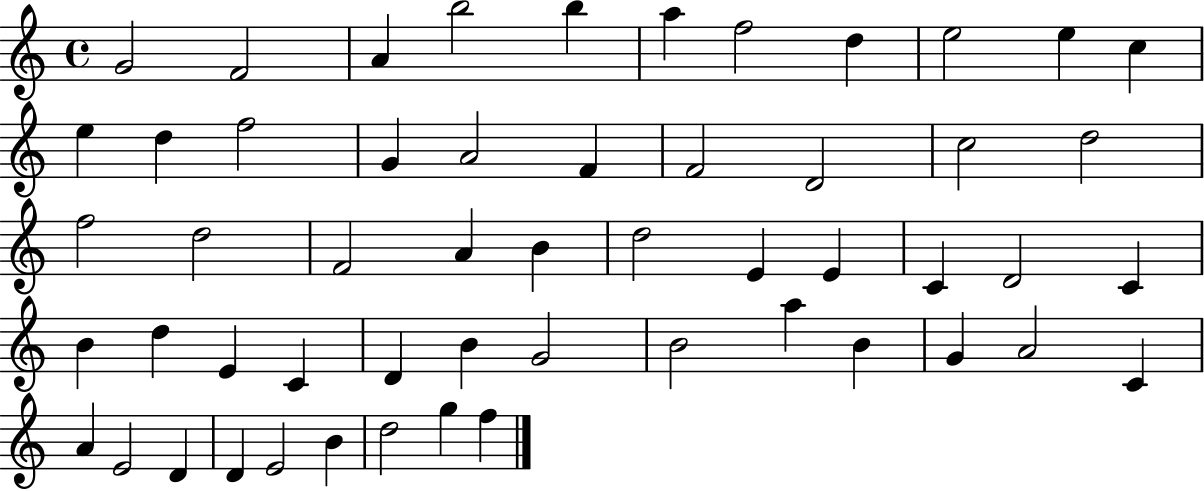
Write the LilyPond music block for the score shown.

{
  \clef treble
  \time 4/4
  \defaultTimeSignature
  \key c \major
  g'2 f'2 | a'4 b''2 b''4 | a''4 f''2 d''4 | e''2 e''4 c''4 | \break e''4 d''4 f''2 | g'4 a'2 f'4 | f'2 d'2 | c''2 d''2 | \break f''2 d''2 | f'2 a'4 b'4 | d''2 e'4 e'4 | c'4 d'2 c'4 | \break b'4 d''4 e'4 c'4 | d'4 b'4 g'2 | b'2 a''4 b'4 | g'4 a'2 c'4 | \break a'4 e'2 d'4 | d'4 e'2 b'4 | d''2 g''4 f''4 | \bar "|."
}